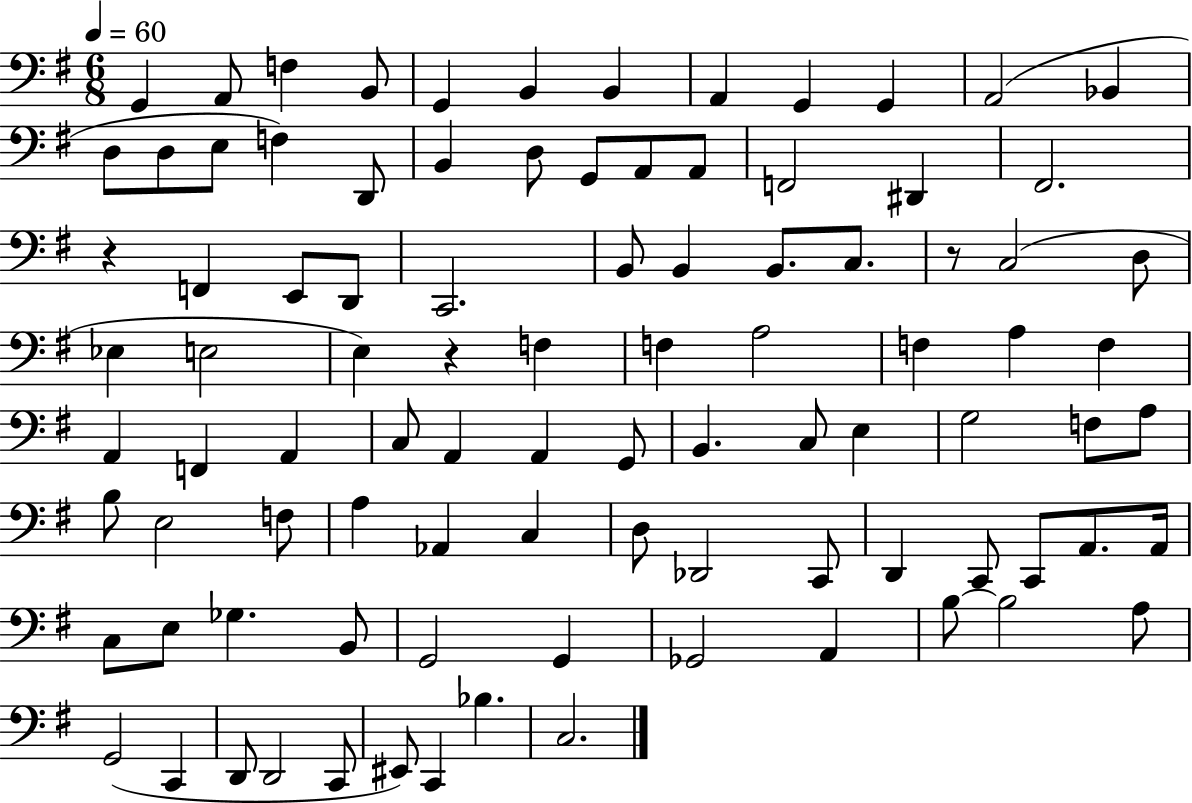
X:1
T:
M:6/8
L:1/8
Q:1/4=60
K:G clef=bass
G,,2 A,, =F,2 B,, | G,,2 B,,2 B,,2 | A,,2 G,,2 G,,2 | (A,,4 _B,,2 |
D, D, E, =F,2) D,, | B,,2 D, G,, A,, A,, | =F,,4 ^D,,2 | F,,6 |
z2 =F,,2 E,, D,, | C,,6 | B,, B,,2 B,,3/2 C,3/2 | z (C,4 D, |
_E,2 =E,4 | E,2) z2 =F,2 | =F,2 A,4 | =F,2 A,2 =F,2 |
A,,2 =F,,2 A,,2 | C, A,,2 A,,2 G,, | B,,3 C, E,2 | G,4 =F, A, |
B, E,4 =F, | A,2 _A,,2 C,2 | D, _D,,4 C,, | D,,2 C,, C,, A,,3/2 A,,/2 |
C, E, _G,3 B,, | G,,4 G,,2 | _G,,4 A,,2 | B,- B,4 A, |
(G,,4 C,,2 | D,, D,,4 C,, | ^E,,) C,,2 _B,3 | C,6 |]